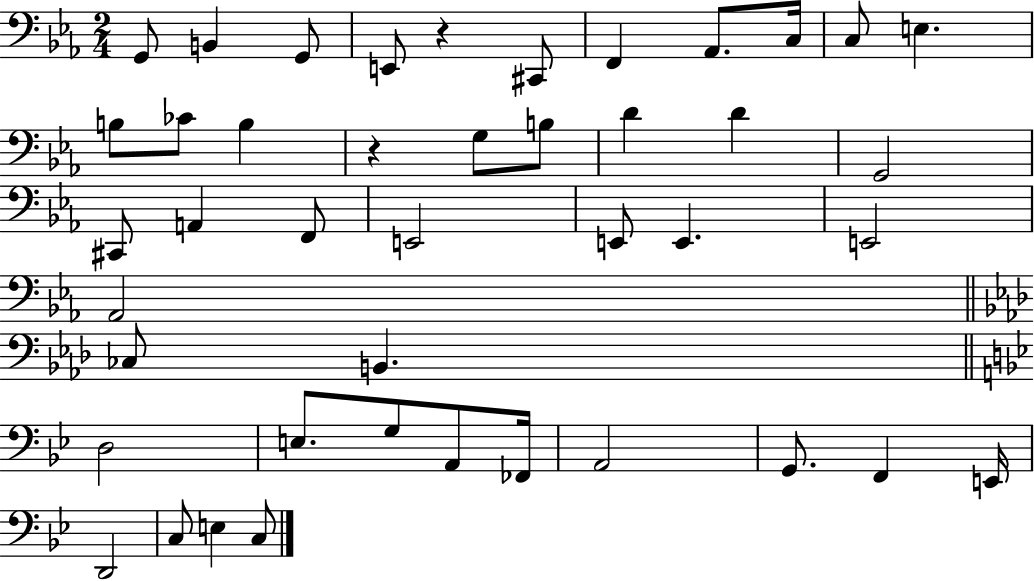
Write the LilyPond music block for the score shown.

{
  \clef bass
  \numericTimeSignature
  \time 2/4
  \key ees \major
  g,8 b,4 g,8 | e,8 r4 cis,8 | f,4 aes,8. c16 | c8 e4. | \break b8 ces'8 b4 | r4 g8 b8 | d'4 d'4 | g,2 | \break cis,8 a,4 f,8 | e,2 | e,8 e,4. | e,2 | \break aes,2 | \bar "||" \break \key f \minor ces8 b,4. | \bar "||" \break \key bes \major d2 | e8. g8 a,8 fes,16 | a,2 | g,8. f,4 e,16 | \break d,2 | c8 e4 c8 | \bar "|."
}